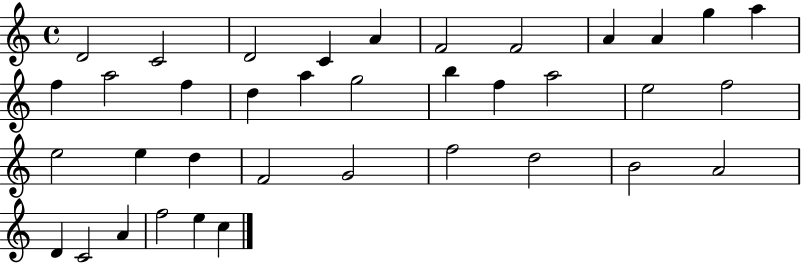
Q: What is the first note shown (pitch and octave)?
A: D4